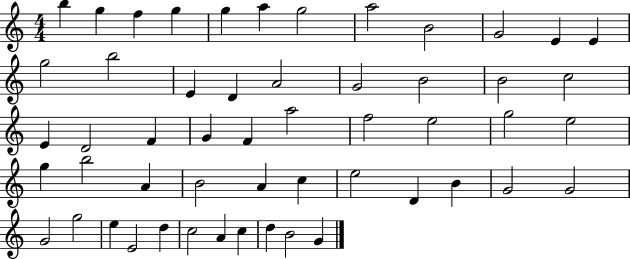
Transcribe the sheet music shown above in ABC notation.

X:1
T:
M:4/4
L:1/8
K:C
b2 g2 f2 g2 | g2 a2 g4 | a4 B4 | G4 E2 E2 |
g4 b4 | E2 D2 A4 | G4 B4 | B4 c4 |
E2 D4 F2 | G2 F2 a4 | f4 e4 | g4 e4 |
g2 b4 A2 | B4 A2 c2 | e4 D2 B2 | G4 G4 |
G4 g4 | e2 E4 d2 | c4 A2 c2 | d2 B4 G2 |]